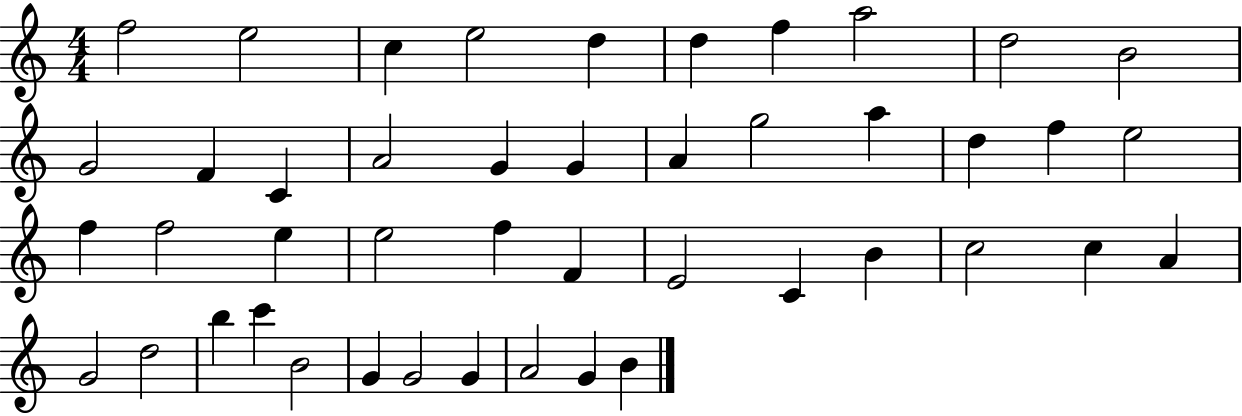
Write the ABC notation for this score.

X:1
T:
M:4/4
L:1/8
K:C
f4 e4 | c2 e4 d2 | d2 f2 a4 | d4 B4 |
G4 F2 C2 | A4 G2 G2 | A2 g4 a2 | d2 f2 e4 |
f2 f4 e2 | e4 f2 F2 | E4 C2 B2 | c4 c2 A2 |
G4 d4 | b2 c'2 B4 | G2 G4 G2 | A4 G2 B2 |]